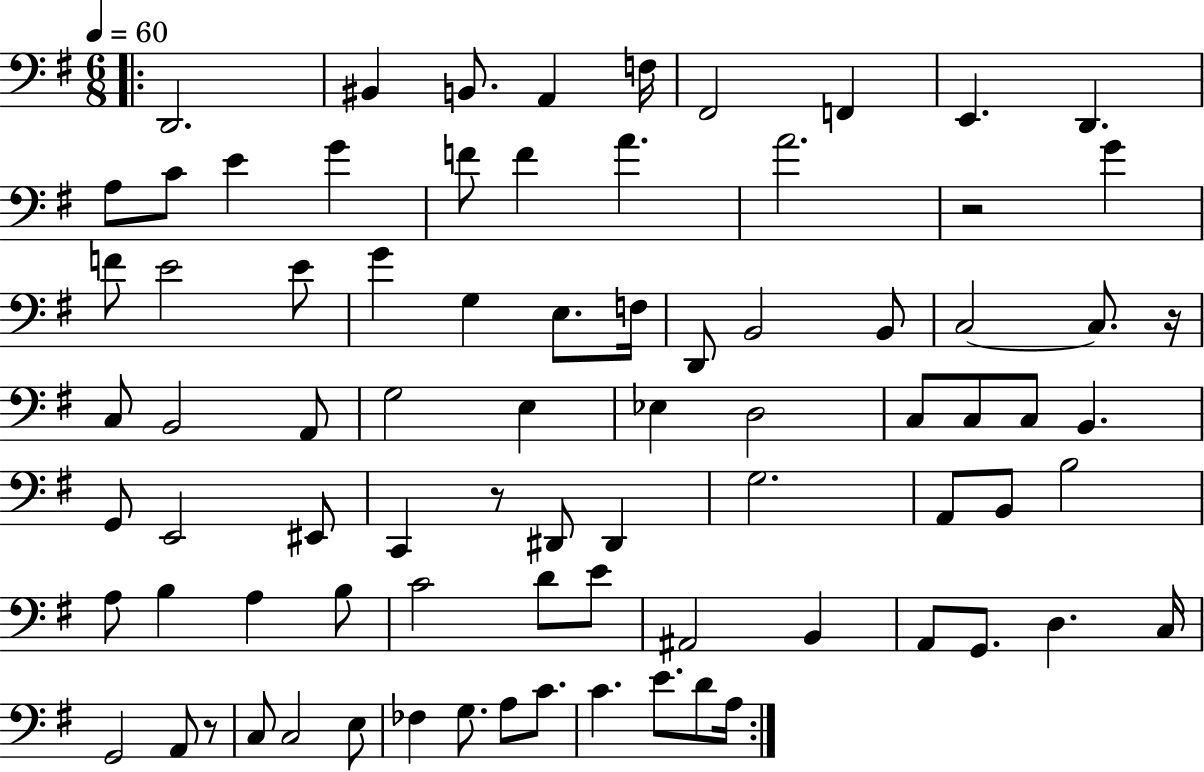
D2/h. B#2/q B2/e. A2/q F3/s F#2/h F2/q E2/q. D2/q. A3/e C4/e E4/q G4/q F4/e F4/q A4/q. A4/h. R/h G4/q F4/e E4/h E4/e G4/q G3/q E3/e. F3/s D2/e B2/h B2/e C3/h C3/e. R/s C3/e B2/h A2/e G3/h E3/q Eb3/q D3/h C3/e C3/e C3/e B2/q. G2/e E2/h E#2/e C2/q R/e D#2/e D#2/q G3/h. A2/e B2/e B3/h A3/e B3/q A3/q B3/e C4/h D4/e E4/e A#2/h B2/q A2/e G2/e. D3/q. C3/s G2/h A2/e R/e C3/e C3/h E3/e Fb3/q G3/e. A3/e C4/e. C4/q. E4/e. D4/e A3/s